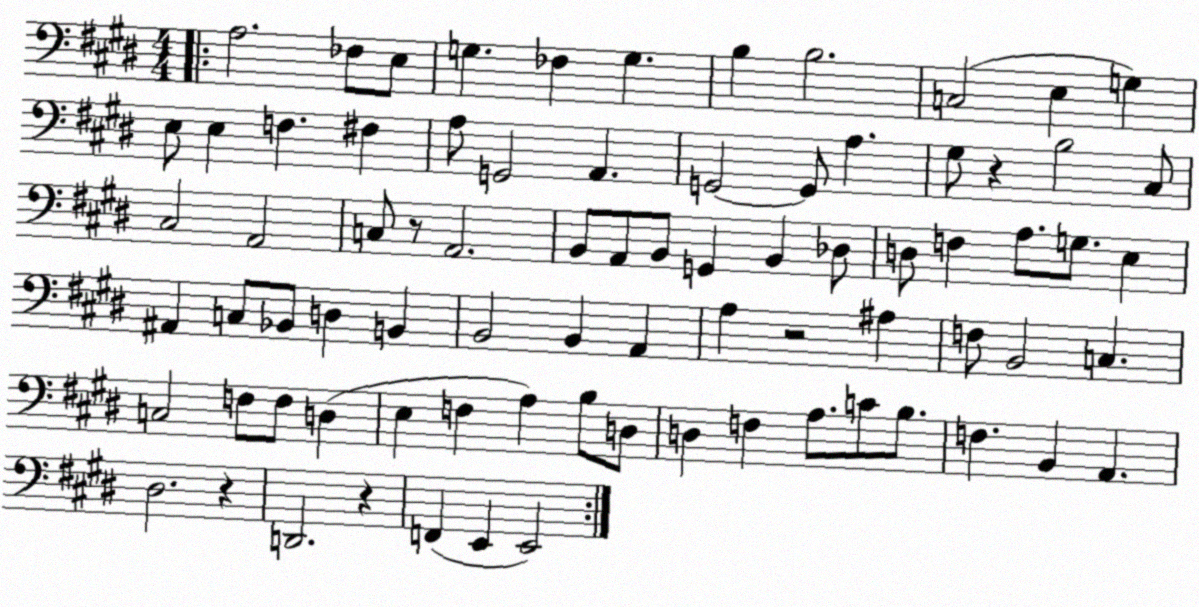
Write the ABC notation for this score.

X:1
T:
M:4/4
L:1/8
K:E clef=bass
|: A,6 _F, E, | =G,3 _F,2 =G,3 | B,2 B,6 | (=C,4 E,2 =G,2) |
E, E,2 =F,3 ^F,2 | A, =G,,4 A,,3 | =G,,4- =G,, A,3 | G, z2 B,4 C, |
C,4 A,,4 | =C, z A,,6 | B,, A,, B,, =G,,2 B,,2 _D, | =D, =F,2 A,3/2 =G,3/2 E,2 |
^A,,2 =C, _B,, =D,2 =B,,2 | B,,4 B,,2 A,,2 | A,2 z4 ^A,2 | =F, B,,4 =C,3 |
=C,4 =F, =F, (=D,2 | E,2 =F,2 A,2) B, =D, | =D,2 =F,2 A,3/2 =C B,3/2 | =F,3 B,,2 A,,3 |
D,6 z2 | =D,,6 z2 | (=F,,2 E,,2 E,,4) :|